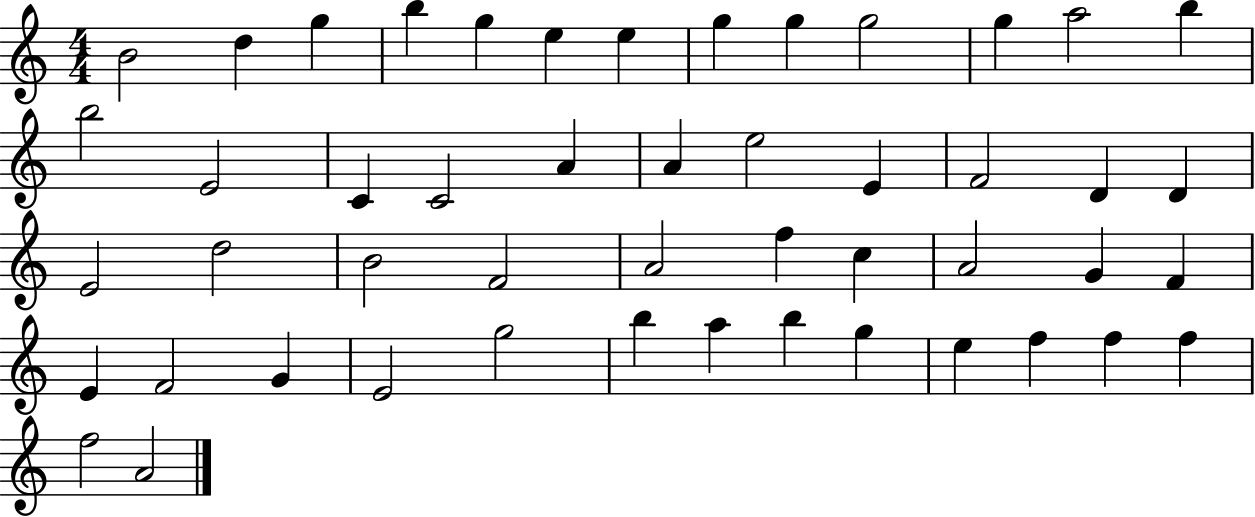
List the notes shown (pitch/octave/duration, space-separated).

B4/h D5/q G5/q B5/q G5/q E5/q E5/q G5/q G5/q G5/h G5/q A5/h B5/q B5/h E4/h C4/q C4/h A4/q A4/q E5/h E4/q F4/h D4/q D4/q E4/h D5/h B4/h F4/h A4/h F5/q C5/q A4/h G4/q F4/q E4/q F4/h G4/q E4/h G5/h B5/q A5/q B5/q G5/q E5/q F5/q F5/q F5/q F5/h A4/h